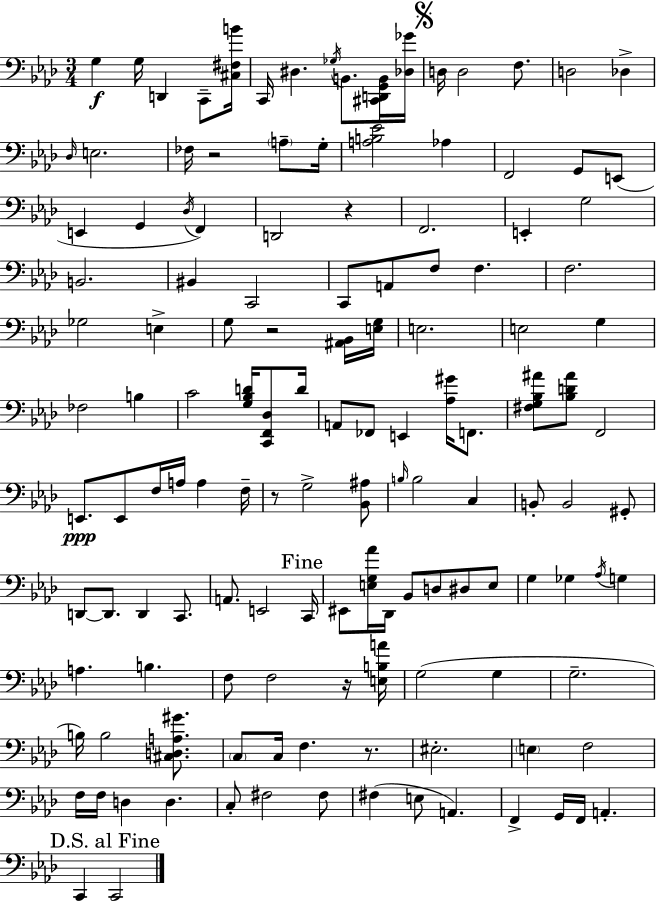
X:1
T:
M:3/4
L:1/8
K:Ab clef=bass
!f!G,2 G,/2 =D,,2 !tenuto!C,, [^C,^F,=B]/2 | C,,/2 ^D,3 {/_G,/2} =B,,3/2 [^C,,=D,,=G,,=B,,]/2 [_D,_G]/2 !segno!| =D,/2 =D,4 F,3/2 | =D,4 !accent!_D,2 |
{D,/2} =E,6 | _F,/2 z4 !tenuto!=A, .G,/2 | [=A,=B,E]4 _A,2 | F,,4 G,, (=E,, |
=E,,2 G,,2 {/D,/2} F,,2) | =D,,4 z2 | F,,6 | .=E,,2 G,4 |
=B,,6 | ^B,,2 C,,4 | C,, =A,, F, F,3 | F,6 |
_G,4 !accent!=E,2 | G, z4 [^A,,B,,]/2 [=E,G,]/2 | =E,6 | =E,4 G,2 |
_F,4 =B,2 | C4 [G,B,=D]/2 [C,,F,,_D,] =D/2 | =A,, _F,, =E,,2 [_A,^G]/2 =F,,3/2 | [^F,G,B,^A] [B,=D^A] =F,,4 |
!ppp!=E,,3/2 =E,, F,/2 =A,/2 =A,2 !tenuto!F,/2 | z !accent!G,4 [B,,^A,] | {=B,/2} =B,4 C,2 | .=B,, =B,,4 .^G,, |
=D,,- =D,,3/2 =D,,2 C,,3/2 | =A,,3/2 =E,,4 C,,/2 "^Fine"| ^E,, [=E,G,A]/2 D,,/2 B,, =D, ^D, =E, | G,2 _G,2 {/A,/2} =G,2 |
=A,3 =B,3 | F, F,4 z/2 [=E,=B,=A]/2 | (G,4 G,2 | !tenuto!G,6 |
=B,/2) =B,4 [^C,=D,=A,^G]3/2 | C, C,/2 F,3 z3/2 | .^E,6 | =E,2 F,4 |
F,/2 F,/2 =D,2 =D,3 | .C, ^F,4 ^F, | (^F,2 =E, =A,,3) | !accent!F,,2 G,,/2 F,,/2 .=A,,3 |
C,,2 C,,4 "^D.S. al Fine"|]